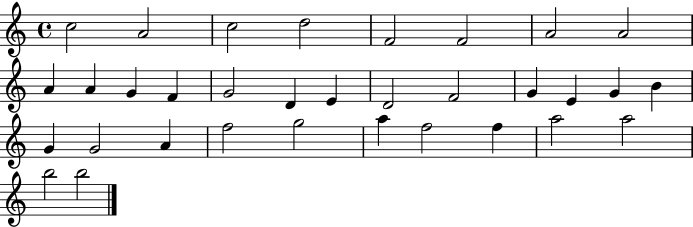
C5/h A4/h C5/h D5/h F4/h F4/h A4/h A4/h A4/q A4/q G4/q F4/q G4/h D4/q E4/q D4/h F4/h G4/q E4/q G4/q B4/q G4/q G4/h A4/q F5/h G5/h A5/q F5/h F5/q A5/h A5/h B5/h B5/h